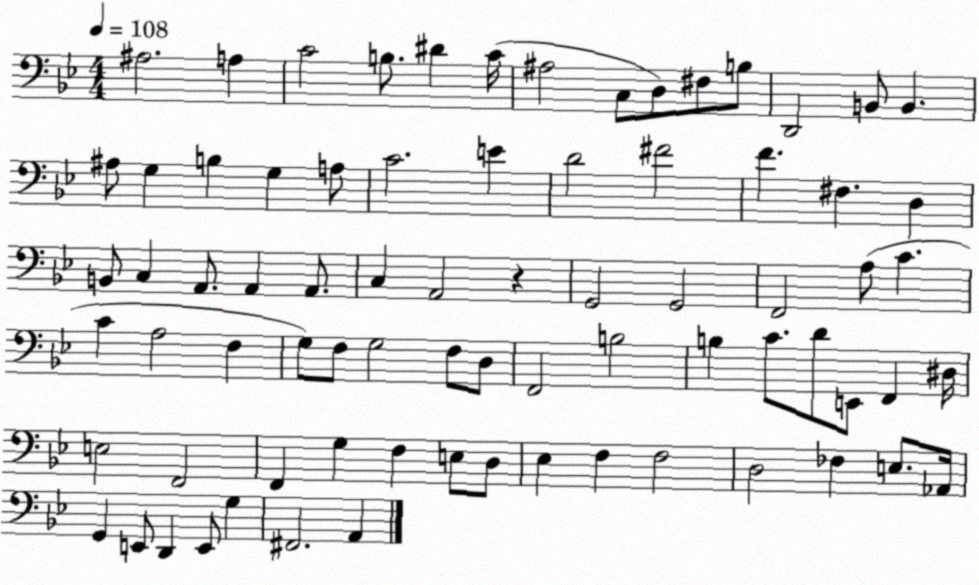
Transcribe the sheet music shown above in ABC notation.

X:1
T:
M:4/4
L:1/8
Q:1/4=108
K:Bb clef=bass
^A,6 =A,2 | C4 =B,3/2 ^D2 (C/2 | ^A,4 C, D,) ^F, =B, | D,,4 =B,, =B,,3 |
^A, G,2 =B,2 G,2 =A, | C6 =E2 | D4 ^F4 | F3 ^F,3 D,2 |
=B,, C,2 A,,3/2 A,,2 A,,3/2 | C,2 A,,4 z2 | G,,4 G,,4 | F,,4 (A, C3 |
C2 A,4 F,2 | G,) F, G,4 F, D, | F,,4 =B,4 | =B,2 C3/2 D =E,, F,,2 ^D,/2 |
=E,4 F,,4 | F,,2 G,2 F,2 =E, D, | E,2 F,2 F,4 | D,4 _F,2 =E,3/2 _A,,/2 |
G,,2 =E,, D,,2 =E,, G,2 | ^F,,6 A,,2 |]